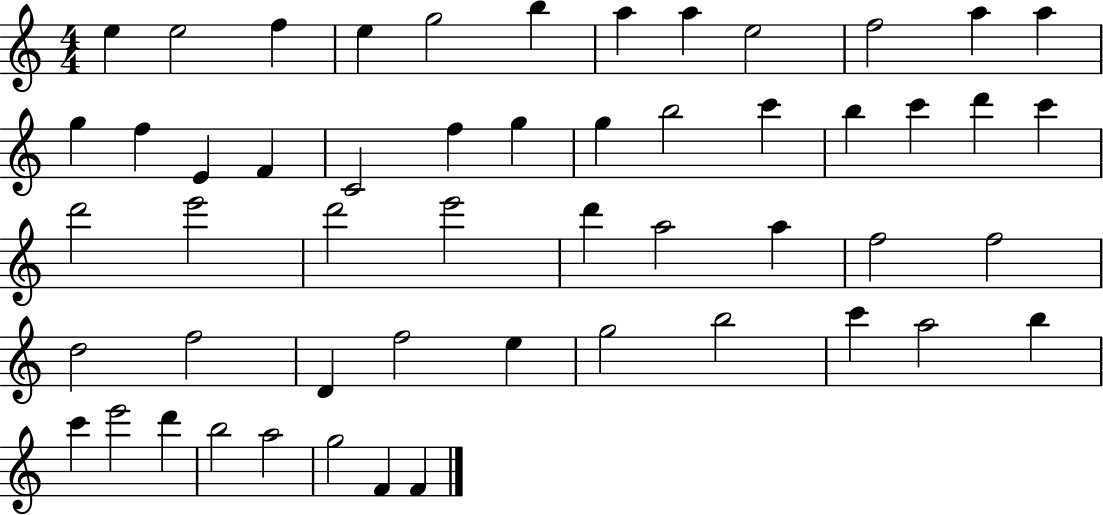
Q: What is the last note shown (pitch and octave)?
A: F4